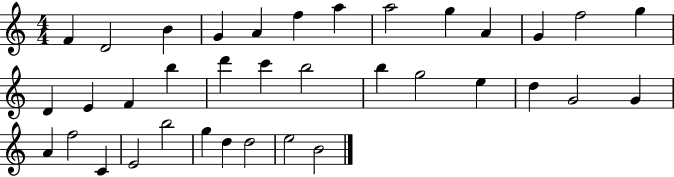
{
  \clef treble
  \numericTimeSignature
  \time 4/4
  \key c \major
  f'4 d'2 b'4 | g'4 a'4 f''4 a''4 | a''2 g''4 a'4 | g'4 f''2 g''4 | \break d'4 e'4 f'4 b''4 | d'''4 c'''4 b''2 | b''4 g''2 e''4 | d''4 g'2 g'4 | \break a'4 f''2 c'4 | e'2 b''2 | g''4 d''4 d''2 | e''2 b'2 | \break \bar "|."
}